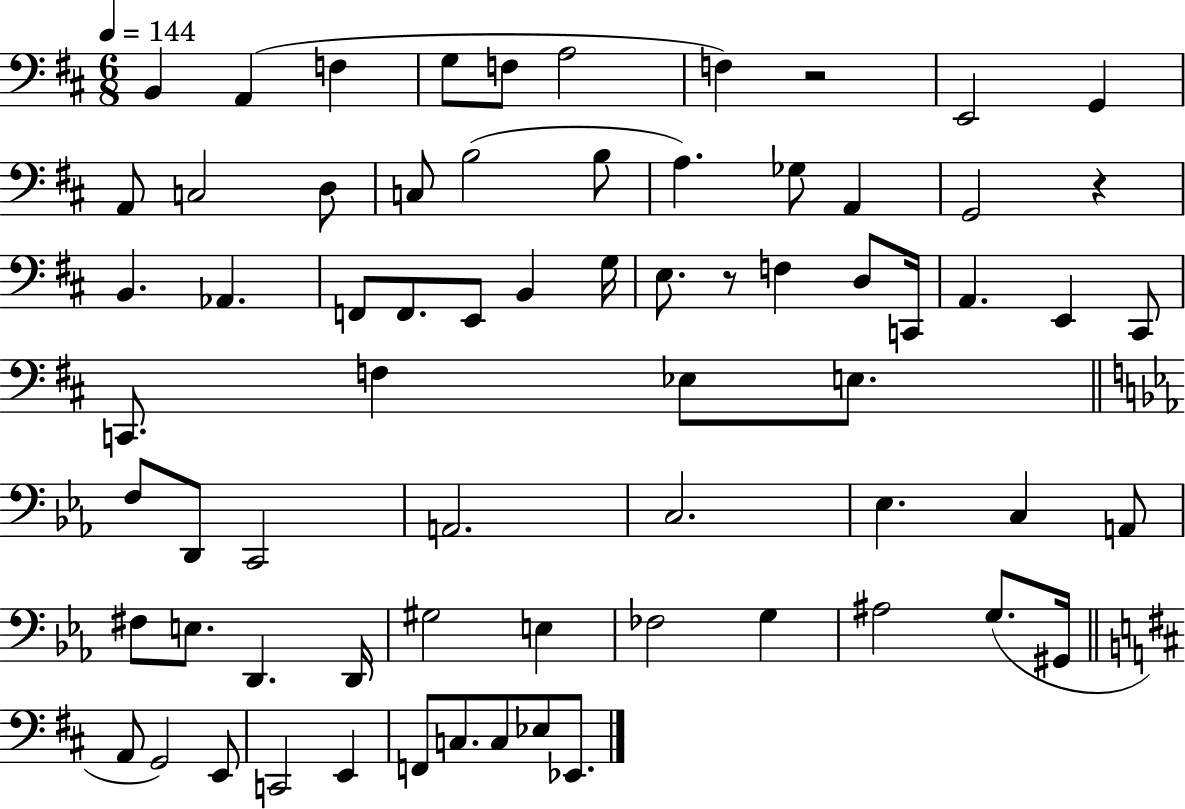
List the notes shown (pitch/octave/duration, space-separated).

B2/q A2/q F3/q G3/e F3/e A3/h F3/q R/h E2/h G2/q A2/e C3/h D3/e C3/e B3/h B3/e A3/q. Gb3/e A2/q G2/h R/q B2/q. Ab2/q. F2/e F2/e. E2/e B2/q G3/s E3/e. R/e F3/q D3/e C2/s A2/q. E2/q C#2/e C2/e. F3/q Eb3/e E3/e. F3/e D2/e C2/h A2/h. C3/h. Eb3/q. C3/q A2/e F#3/e E3/e. D2/q. D2/s G#3/h E3/q Fb3/h G3/q A#3/h G3/e. G#2/s A2/e G2/h E2/e C2/h E2/q F2/e C3/e. C3/e Eb3/e Eb2/e.